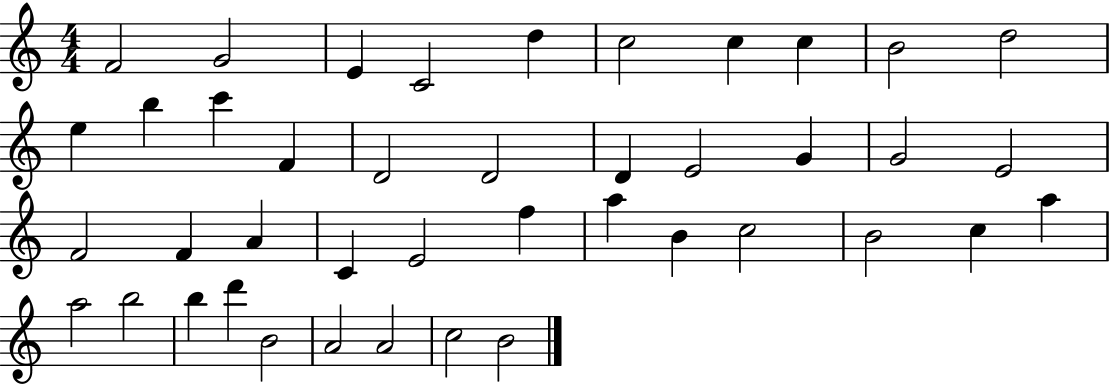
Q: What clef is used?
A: treble